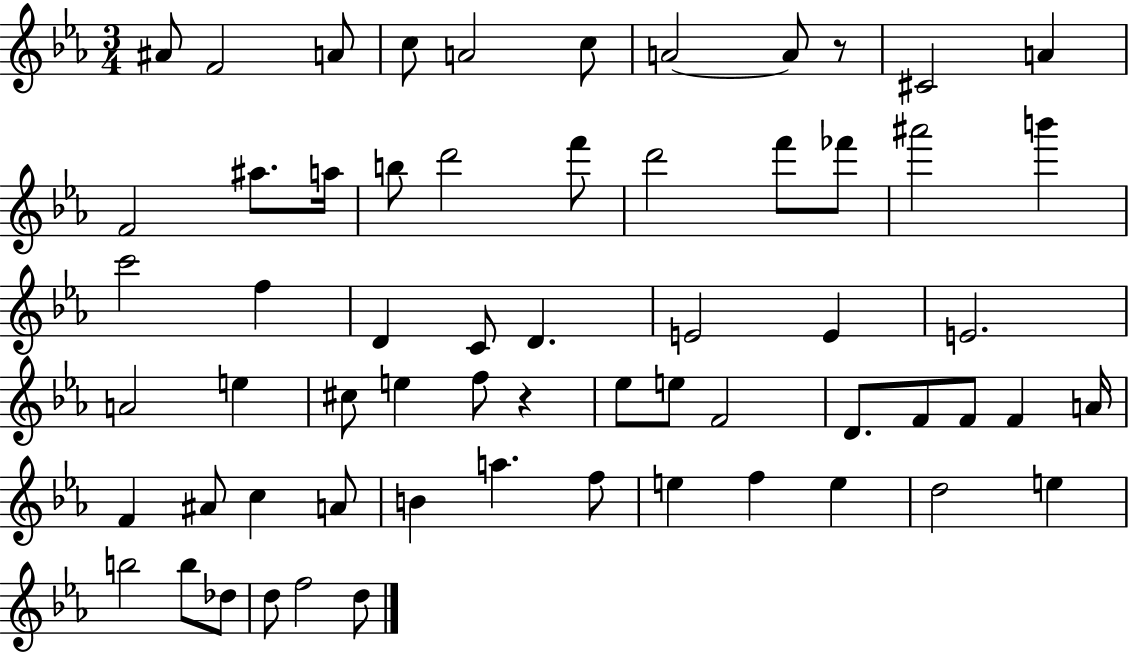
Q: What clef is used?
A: treble